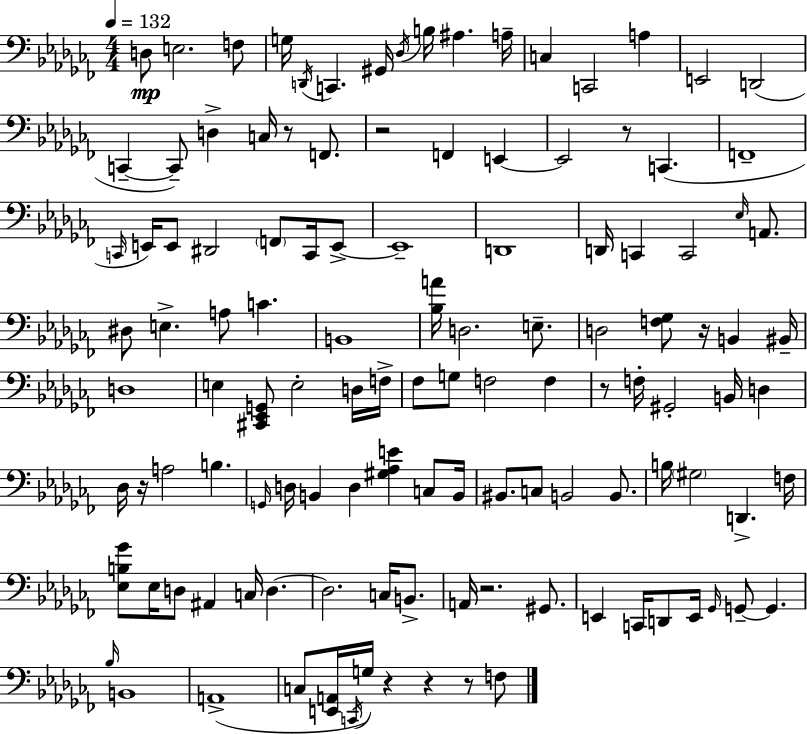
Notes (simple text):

D3/e E3/h. F3/e G3/s {D2/s} C2/q. G#2/s {Db3/s} B3/s A#3/q. A3/s C3/q C2/h A3/q E2/h D2/h C2/q C2/e D3/q C3/s R/e F2/e. R/h F2/q E2/q E2/h R/e C2/q. F2/w {C2/s} E2/s E2/e D#2/h F2/e C2/s E2/e E2/w D2/w D2/s C2/q C2/h {Eb3/s} A2/e. D#3/e E3/q. A3/e C4/q. B2/w [Bb3,A4]/s D3/h. E3/e. D3/h [F3,Gb3]/e R/s B2/q B#2/s D3/w E3/q [C#2,Eb2,G2]/e E3/h D3/s F3/s Fb3/e G3/e F3/h F3/q R/e F3/s G#2/h B2/s D3/q Db3/s R/s A3/h B3/q. {G2/s} D3/s B2/q D3/q [G#3,Ab3,E4]/q C3/e B2/s B#2/e. C3/e B2/h B2/e. B3/s G#3/h D2/q. F3/s [Eb3,B3,Gb4]/e Eb3/s D3/e A#2/q C3/s D3/q. D3/h. C3/s B2/e. A2/s R/h. G#2/e. E2/q C2/s D2/e E2/s {Gb2/s} G2/e G2/q. {Bb3/s} B2/w A2/w C3/e [E2,A2]/s {C2/s} G3/s R/q R/q R/e F3/e